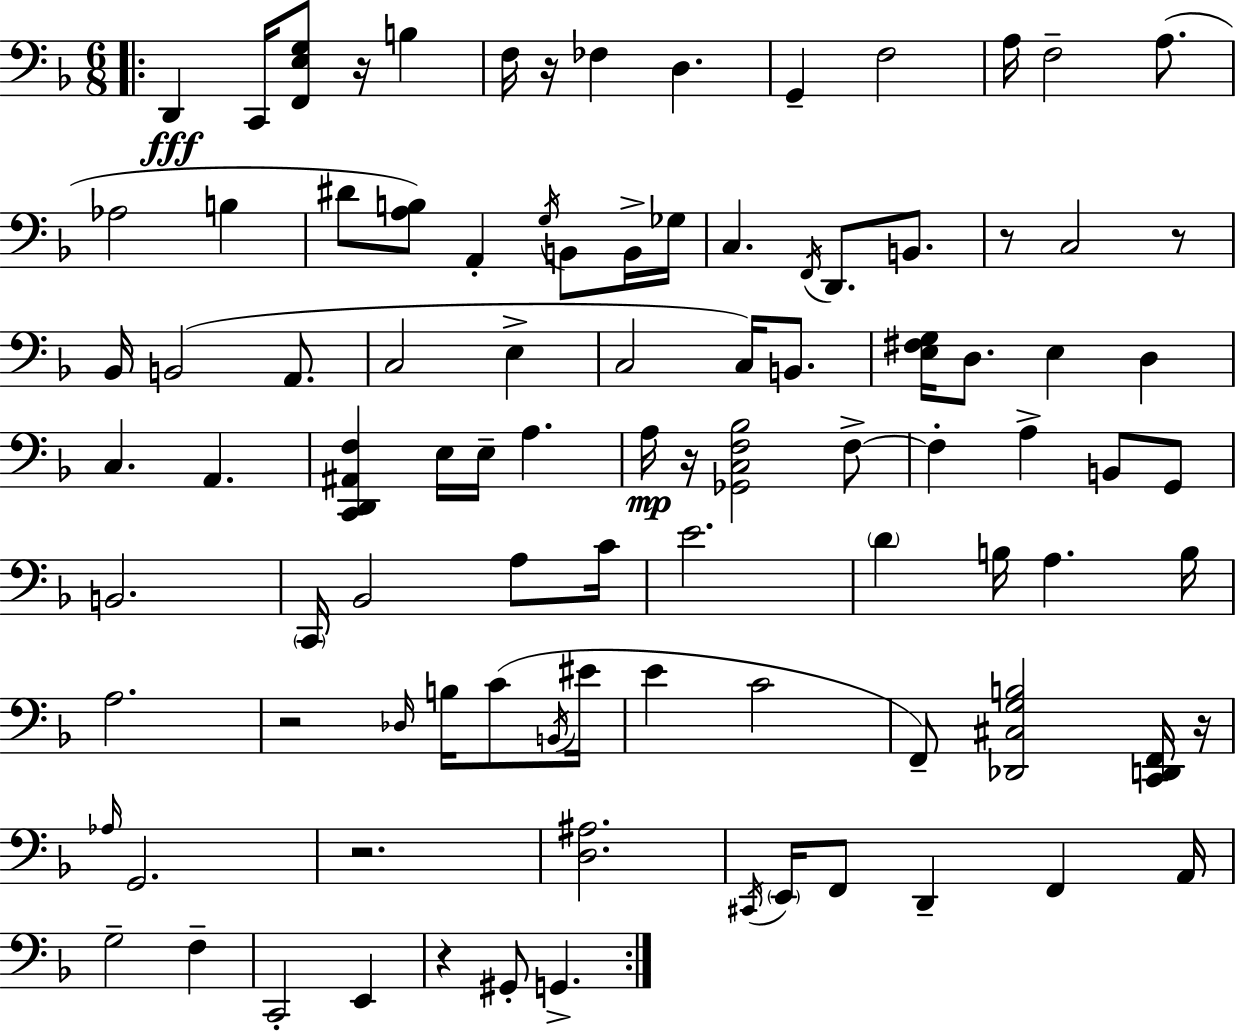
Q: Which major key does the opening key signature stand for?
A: F major